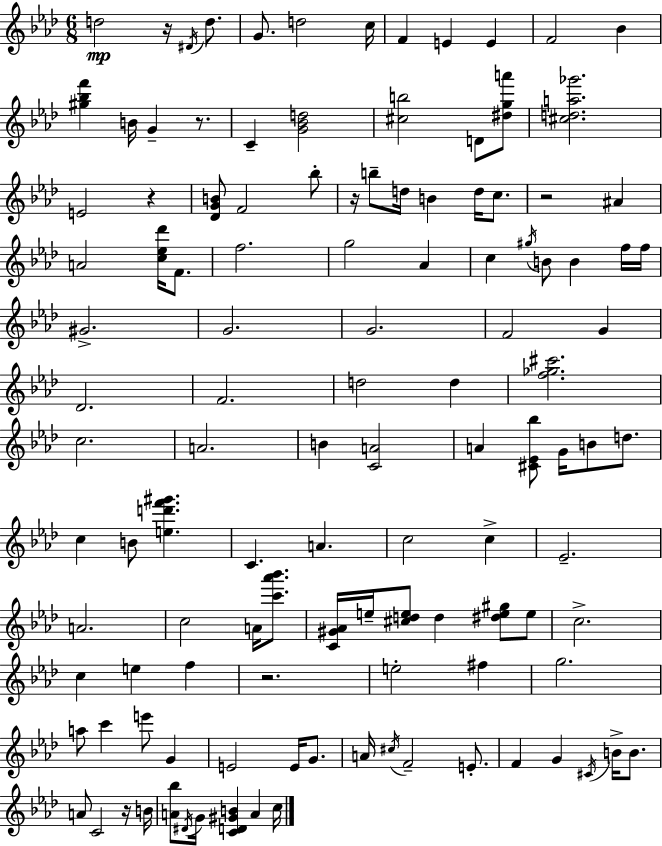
{
  \clef treble
  \numericTimeSignature
  \time 6/8
  \key f \minor
  d''2\mp r16 \acciaccatura { dis'16 } d''8. | g'8. d''2 c''16 | f'4 e'4 e'4 | f'2 bes'4 | \break <gis'' bes'' f'''>4 b'16 g'4-- r8. | c'4-- <g' bes' d''>2 | <cis'' b''>2 d'8 <dis'' g'' a'''>8 | <cis'' d'' a'' ges'''>2. | \break e'2 r4 | <des' g' b'>8 f'2 bes''8-. | r16 b''8-- d''16 b'4 d''16 c''8. | r2 ais'4 | \break a'2 <c'' ees'' des'''>16 f'8. | f''2. | g''2 aes'4 | c''4 \acciaccatura { gis''16 } b'8 b'4 f''16 f''16 | \break gis'2.-> | g'2. | g'2. | f'2 g'4 | \break des'2. | f'2. | d''2 d''4 | <f'' ges'' cis'''>2. | \break c''2. | a'2. | b'4 <c' a'>2 | a'4 <cis' ees' bes''>8 g'16 b'8 d''8. | \break c''4 b'8 <e'' d''' f''' gis'''>4. | c'4. a'4. | c''2 c''4-> | ees'2.-- | \break a'2. | c''2 a'16 <c''' aes''' bes'''>8. | <c' gis' aes'>16 e''16-- <cis'' d'' e''>8 d''4 <dis'' e'' gis''>8 e''8 | c''2.-> | \break c''4 e''4 f''4 | r2. | e''2-. fis''4 | g''2. | \break a''8 c'''4 e'''8 g'4 | e'2 e'16 g'8. | a'16 \acciaccatura { cis''16 } f'2-- e'8.-. | f'4 g'4 \acciaccatura { cis'16 } b'16-> b'8. | \break a'8 c'2 r16 b'16 | <a' bes''>8 \acciaccatura { dis'16 } g'16 <c' d' gis' b'>4 a'4 c''16 | \bar "|."
}